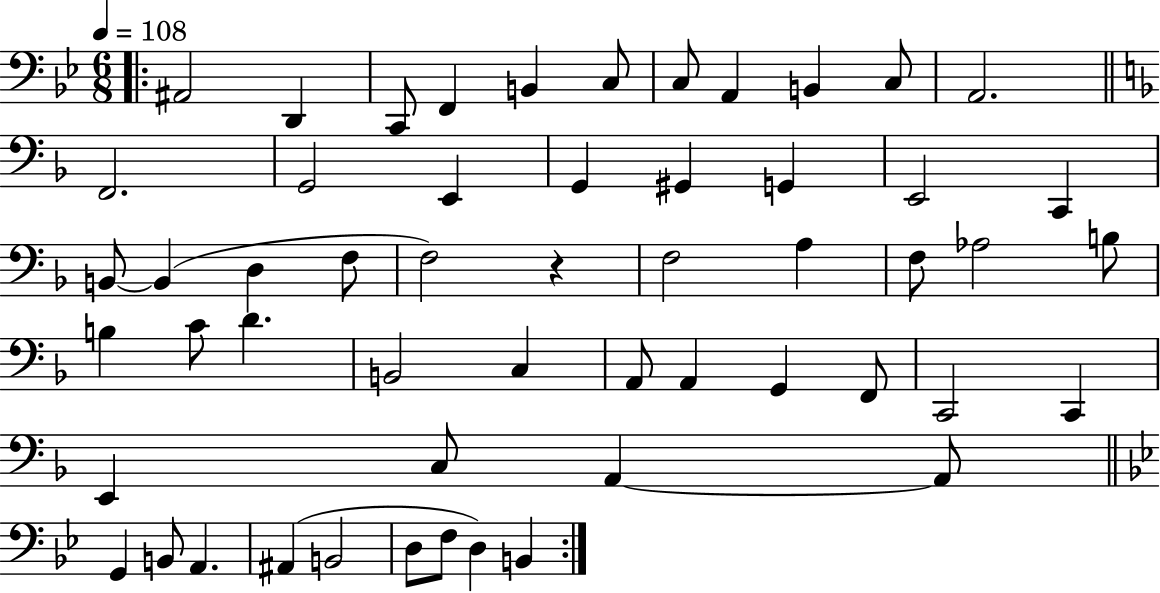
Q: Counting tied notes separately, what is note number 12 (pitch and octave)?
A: F2